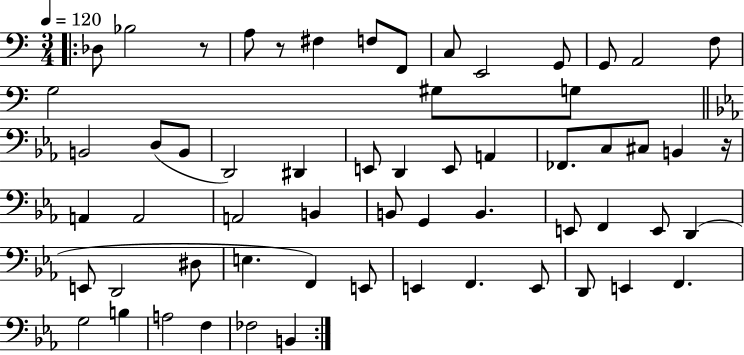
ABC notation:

X:1
T:
M:3/4
L:1/8
Q:1/4=120
K:C clef=bass
|: _D, _B,4 z | A, z ^F,2 =F, =F,, | C, E,,4 G,, | G,, A,,4 F, |
G,4 ^G, =G, ||
K:Eb clef=bass
=B,,4 (D, =B,, | D,,4) ^D,,2 | =E,, D,,2 =E,, =A,,2 | _F,,3/2 C, ^C, =B,,2 z/2 |
=A,,2 =A,,4 | =A,,4 =B,,2 | =B,, G,,2 =B,,3 | =E,, F,,2 =E,, (D,,2 |
=E,, D,,4 ^D, | =E,3 F,,2) =E,, | =E,,2 F,,3 =E,, | D,, =E,,2 F,,3 |
G,4 =B,2 | =A,4 F,2 | _F,4 =B,,2 :|